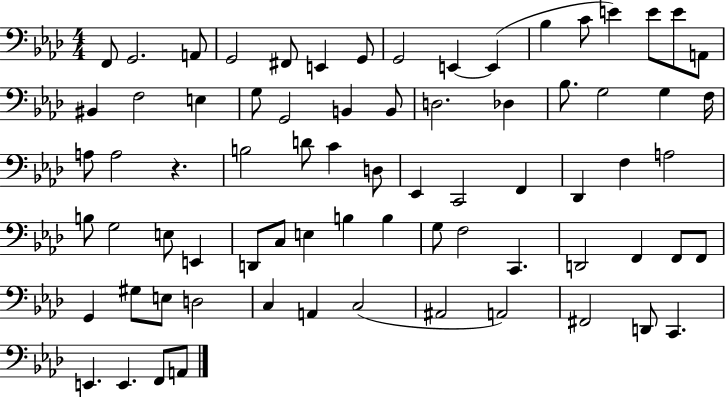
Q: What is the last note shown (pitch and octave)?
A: A2